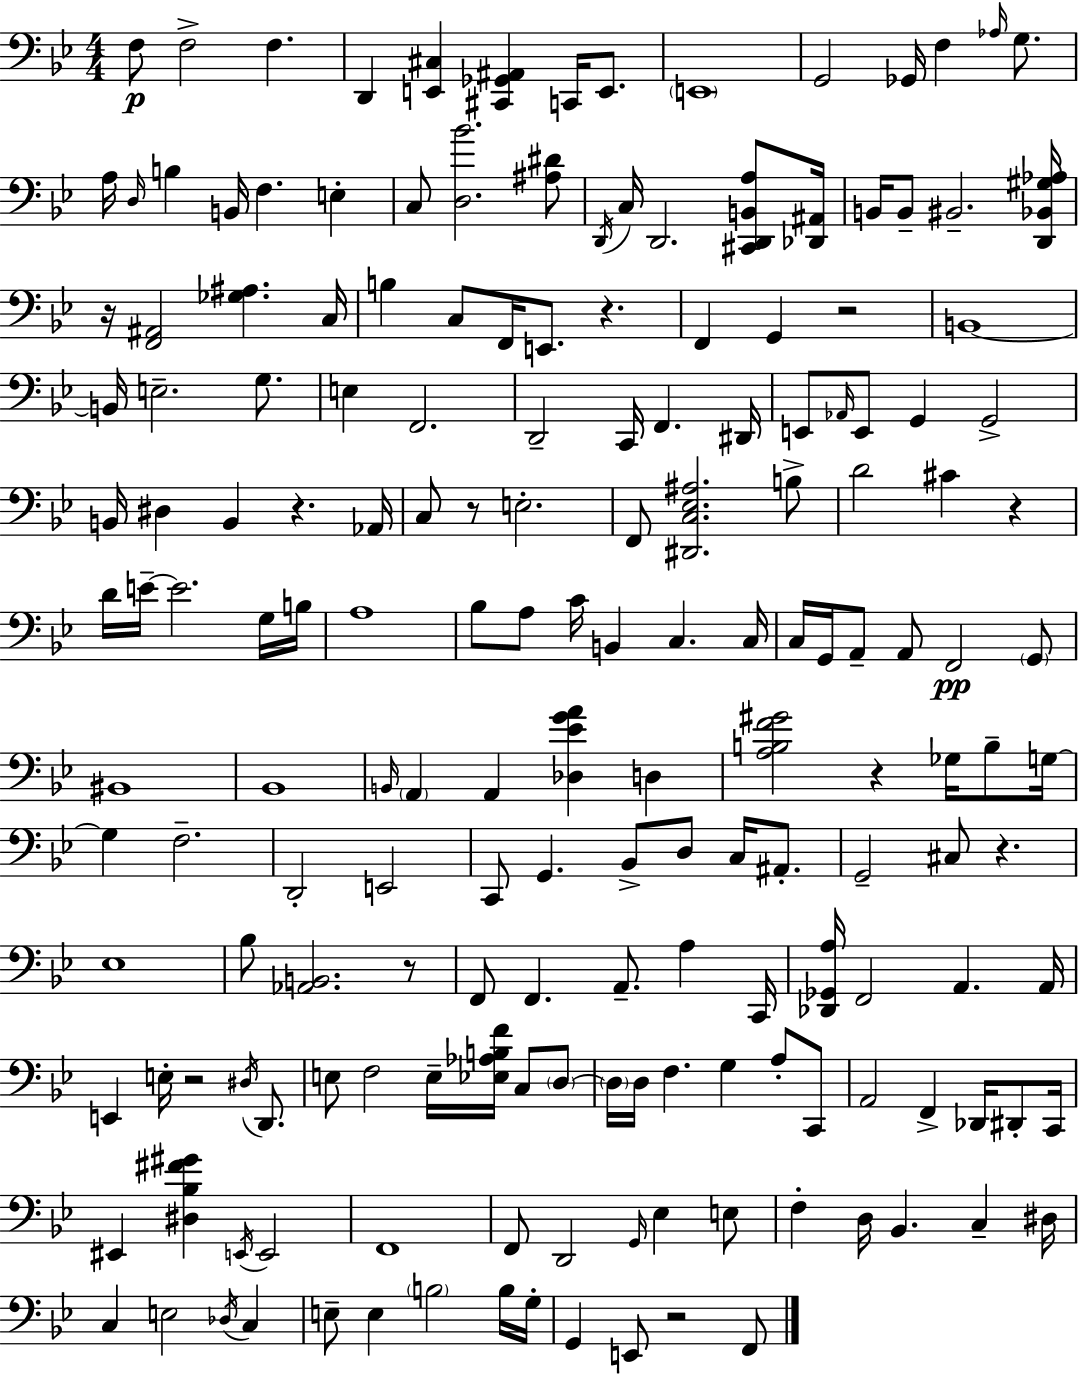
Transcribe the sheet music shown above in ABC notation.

X:1
T:
M:4/4
L:1/8
K:Gm clef=bass
!p!F, !accent!F,4 F,3 | D,,2 [=E,,^C,]2 [^C,,_G,,^A,,]2 =C,,/2 =E,,3/2 | =E,,8 | G,,4 _G,,/2 F,2 {_A,/2} =G,3/2 |
A,/2 {D,/2} =B,2 =B,,/2 F,3 .=E,2 | C, [D,B]6 [^A,^D] | {/D,,/2} C,/2 D,,6 [^C,,D,,=B,,A,] [_D,,^A,,]/2 | =B,,/2 !tenuto!=B,, !tenuto!^B,,6 [D,,_B,,^G,_A,]/2 |
z/2 [F,,^A,,]4 [_G,^A,]3 C,/2 | =B,2 C, F,,/2 =E,,3/2 z3 | F,,2 G,,2 z4 | =B,,8- |
=B,,/2 !tenuto!=E,6 G,3/2 | =E,2 F,,6 | !tenuto!D,,4 C,,/2 F,,3 ^D,,/2 | =E,, {_A,,/2} =E,, G,,2 !accent!G,,4 |
=B,,/2 ^D,2 =B,,2 z3 _A,,/2 | C, z .=E,6 | F,, [^D,,C,E,^A,]6 !accent!=B, | D4 ^C2 z2 |
D/2 !tenuto!=E/2- =E6 G,/2 =B,/2 | A,8 | B, A, C/2 =B,,2 C,3 C,/2 | C,/2 G,,/2 !tenuto!A,, A,, !pp!F,,4 G,, |
^B,,8 | B,,8 | {=B,,/2} A,,2 A,,2 [_D,EGA]2 =D,2 | [A,=B,F^G]4 z2 _G,/2 !tenuto!=B, =G,/2- |
G,2 !tenuto!F,6 | .D,,4 =E,,4 | C,, G,,3 !accent!B,, D, C,/2 .^A,,3/2 | !tenuto!G,,4 ^C, z3 |
E,8 | B, [_A,,=B,,]6 z | F,, F,,3 !tenuto!A,,3/2 A,2 C,,/2 | [_D,,_G,,A,]/2 F,,4 A,,3 A,,/2 |
=E,,2 .=E,/2 z4 {/^D,/2} =D,,3/2 | =E, F,4 !tenuto!=E,/2 [_E,_A,=B,F]/2 C, D,- | D,/2 D,/2 F,3 G,2 .A, C,, | A,,4 !accent!F,,2 _D,,/2 .^D,, C,,/2 |
^E,,2 [^D,B,^F^G]2 {/=E,,/2} =E,,4 | F,,8 | F,, D,,4 {G,,/2} E,2 =E, | .F,2 D,/2 B,,3 !tenuto!C,2 ^D,/2 |
C,2 =E,4 {/_D,/2} C,2 | !tenuto!=E, =E,2 =B,4 =B,/2 .G,/2 | G,,2 =E,, z4 F,, |]